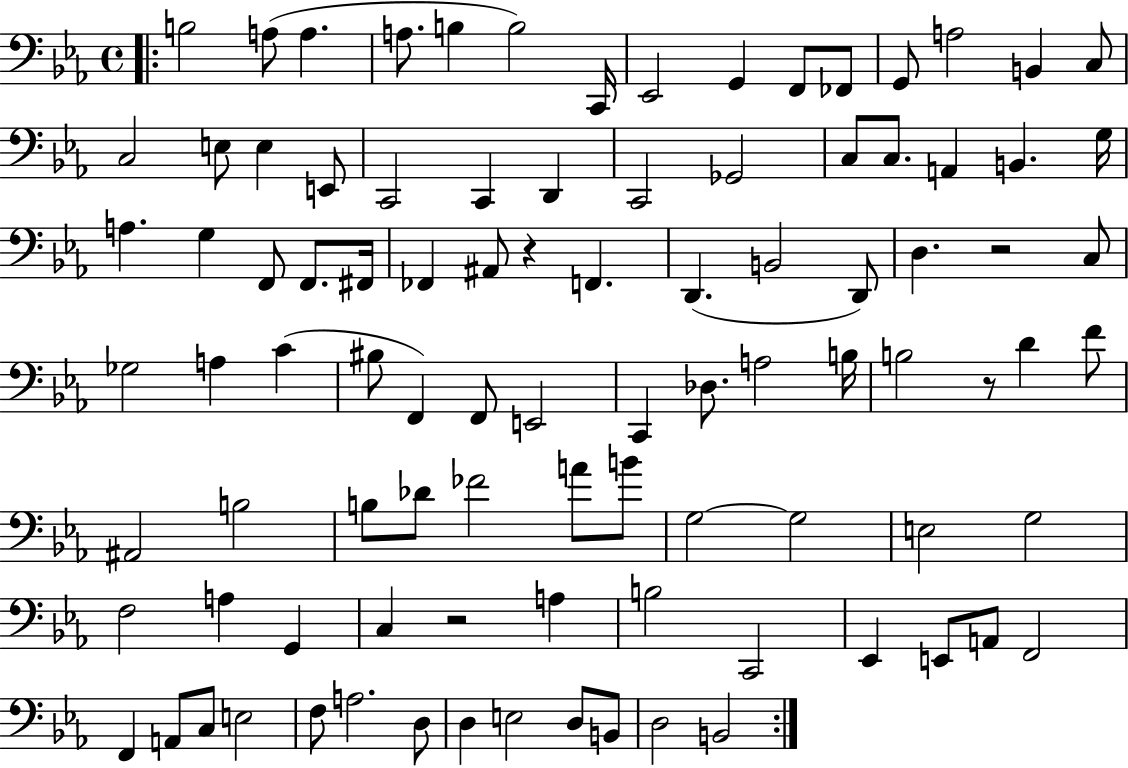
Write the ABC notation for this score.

X:1
T:
M:C
L:1/8
K:Eb clef=bass
|: =B,4 (=A, =A,3 | =A,3/2 =B,2 =B,4) C,,/2 | E,,4 G,,2 F,, _F,, | G,, =A,4 =B,,2 C, |
C,4 =E, =E,2 =E,, | C,,4 C,,2 D,,2 | C,,4 _G,,4 | C, C,3/2 =A,,2 =B,,3 G,/2 |
=A,3 G,2 F,, F,,3/2 ^F,,/2 | _F,,2 ^A,, z2 =F,,3 | (D,,3 =B,,4 D,,) | D,3 z4 C, |
_G,4 =A,2 (C2 | ^B, F,,2) F,, =E,,4 | C,,2 _D,3/2 =A,4 =B,/2 | =B,4 z D2 F |
^A,,4 =B,4 | =B, _D _F4 =A =B | G,4- G,4 | =E,4 G,4 |
F,4 =A,2 G,,2 | C,2 z4 =A,2 | =B,4 C,,4 | E,,2 =E,, =A,, F,,4 |
F,,2 =A,, C, =E,4 | F, =A,6 D, | D,2 =E,4 D, =B,, | D,4 =B,,4 :|